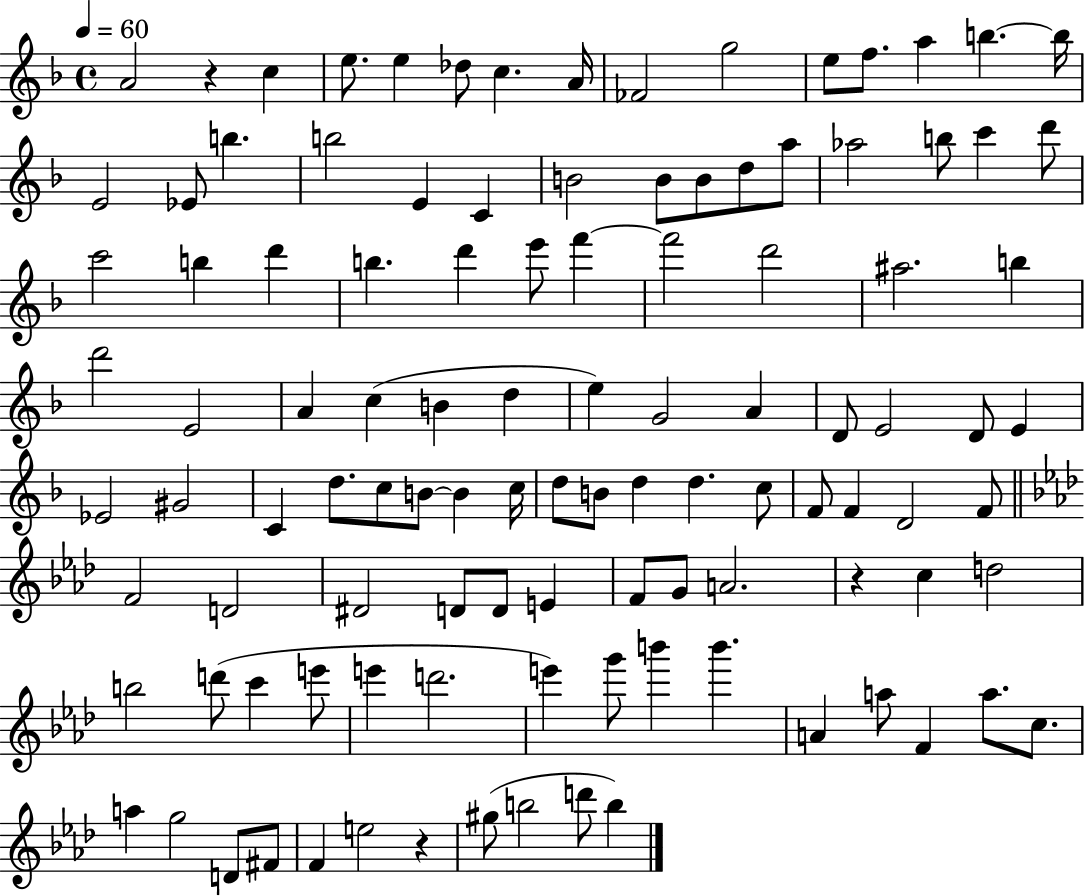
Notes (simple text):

A4/h R/q C5/q E5/e. E5/q Db5/e C5/q. A4/s Fb4/h G5/h E5/e F5/e. A5/q B5/q. B5/s E4/h Eb4/e B5/q. B5/h E4/q C4/q B4/h B4/e B4/e D5/e A5/e Ab5/h B5/e C6/q D6/e C6/h B5/q D6/q B5/q. D6/q E6/e F6/q F6/h D6/h A#5/h. B5/q D6/h E4/h A4/q C5/q B4/q D5/q E5/q G4/h A4/q D4/e E4/h D4/e E4/q Eb4/h G#4/h C4/q D5/e. C5/e B4/e B4/q C5/s D5/e B4/e D5/q D5/q. C5/e F4/e F4/q D4/h F4/e F4/h D4/h D#4/h D4/e D4/e E4/q F4/e G4/e A4/h. R/q C5/q D5/h B5/h D6/e C6/q E6/e E6/q D6/h. E6/q G6/e B6/q B6/q. A4/q A5/e F4/q A5/e. C5/e. A5/q G5/h D4/e F#4/e F4/q E5/h R/q G#5/e B5/h D6/e B5/q